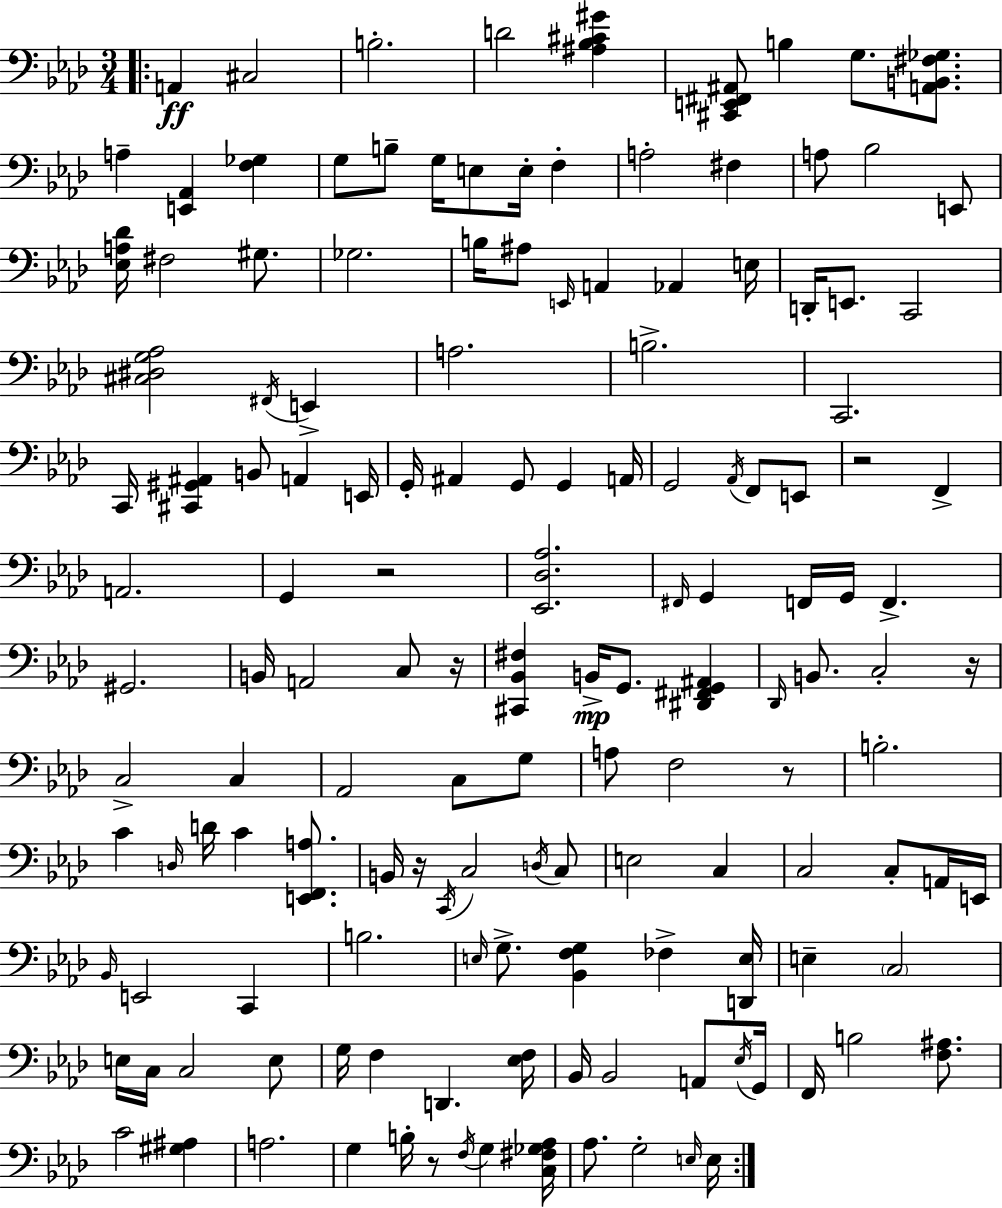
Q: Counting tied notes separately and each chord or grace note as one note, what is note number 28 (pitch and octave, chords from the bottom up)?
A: B3